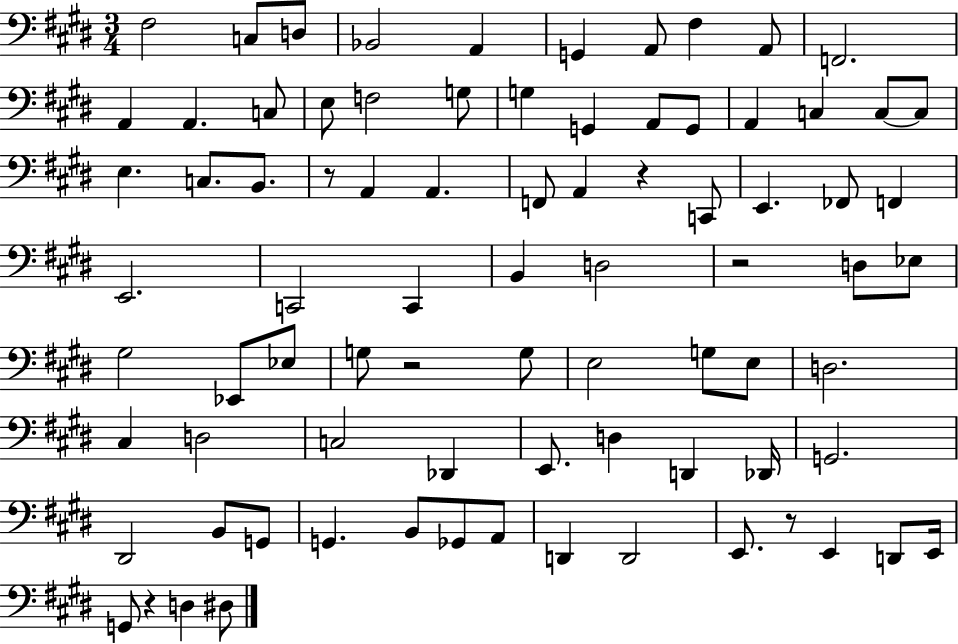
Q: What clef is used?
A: bass